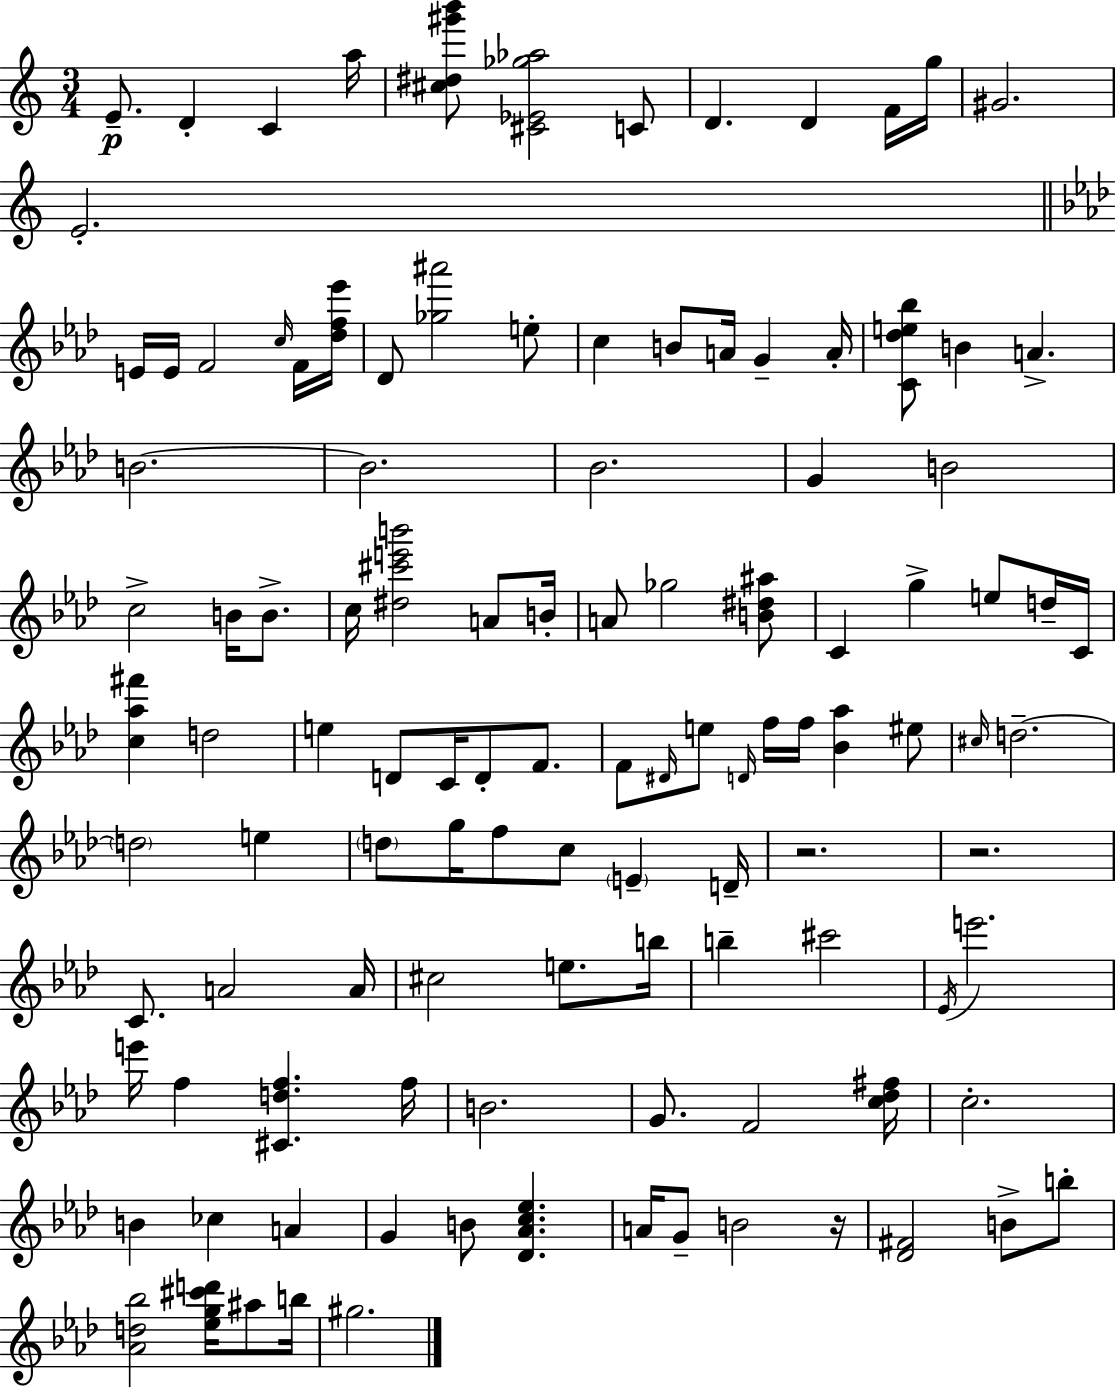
{
  \clef treble
  \numericTimeSignature
  \time 3/4
  \key c \major
  e'8.--\p d'4-. c'4 a''16 | <cis'' dis'' gis''' b'''>8 <cis' ees' ges'' aes''>2 c'8 | d'4. d'4 f'16 g''16 | gis'2. | \break e'2.-. | \bar "||" \break \key f \minor e'16 e'16 f'2 \grace { c''16 } f'16 <des'' f'' ees'''>16 | des'8 <ges'' ais'''>2 e''8-. | c''4 b'8 a'16 g'4-- a'16-. | <c' des'' e'' bes''>8 b'4 a'4.-> | \break b'2.~ | b'2. | bes'2. | g'4 b'2 | \break c''2-> b'16 b'8.-> | c''16 <dis'' cis''' e''' b'''>2 a'8 b'16-. | a'8 ges''2 <b' dis'' ais''>8 | c'4 g''4-> e''8 d''16-- c'16 | \break <c'' aes'' fis'''>4 d''2 | e''4 d'8 c'16 d'8-. f'8. | f'8 \grace { dis'16 } e''8 \grace { d'16 } f''16 f''16 <bes' aes''>4 eis''8 | \grace { cis''16 } d''2.--~ | \break \parenthesize d''2 e''4 | \parenthesize d''8 g''16 f''8 c''8 \parenthesize e'4-- d'16-- | r2. | r2. | \break c'8. a'2 a'16 | cis''2 e''8. b''16 | b''4-- cis'''2 | \acciaccatura { ees'16 } e'''2. | \break e'''16 f''4 <cis' d'' f''>4. f''16 | b'2. | g'8. f'2 <c'' des'' fis''>16 | c''2.-. | \break b'4 ces''4 a'4 | g'4 b'8 <des' aes' c'' ees''>4. | a'16 g'8-- b'2 r16 | <des' fis'>2 b'8-> b''8-. | \break <aes' d'' bes''>2 <ees'' g'' cis''' d'''>16 ais''8 b''16 | gis''2. | \bar "|."
}